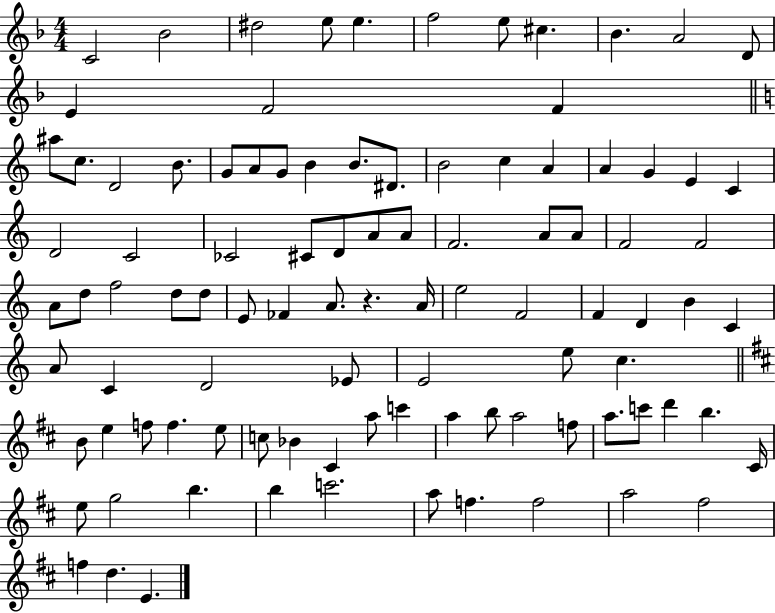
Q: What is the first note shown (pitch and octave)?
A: C4